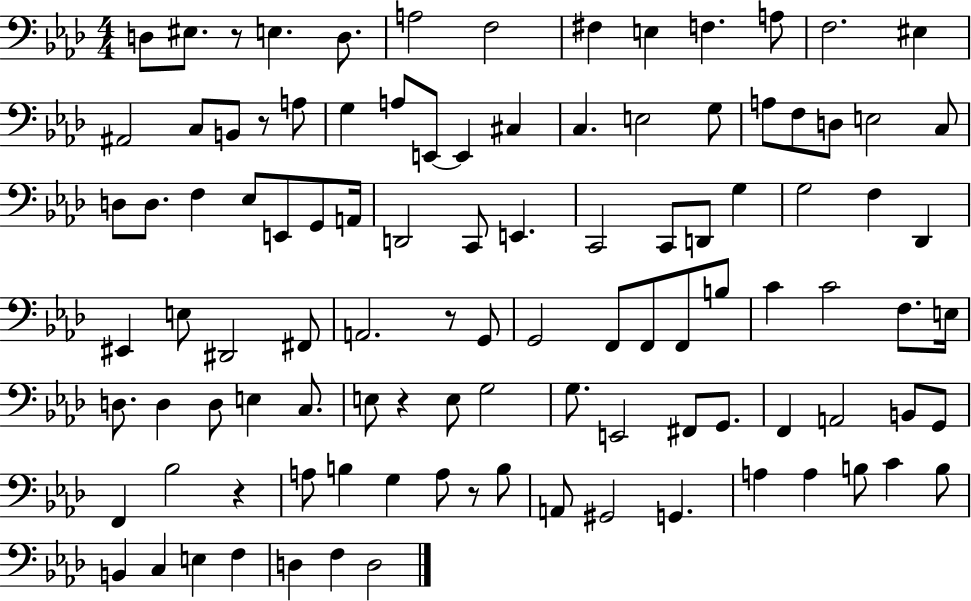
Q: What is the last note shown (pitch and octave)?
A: D3